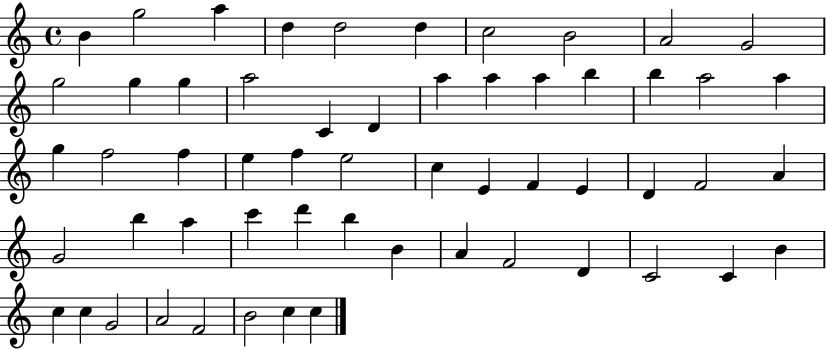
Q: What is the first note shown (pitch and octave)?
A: B4